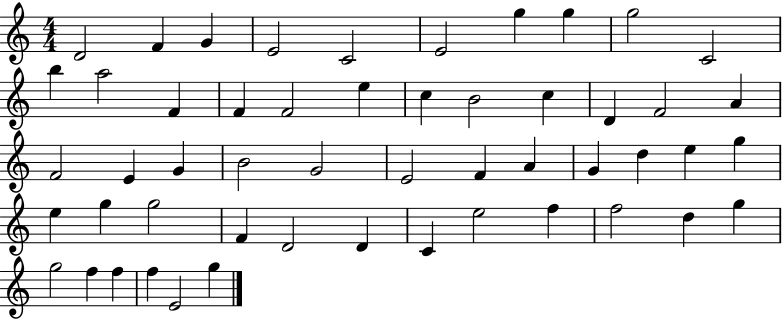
D4/h F4/q G4/q E4/h C4/h E4/h G5/q G5/q G5/h C4/h B5/q A5/h F4/q F4/q F4/h E5/q C5/q B4/h C5/q D4/q F4/h A4/q F4/h E4/q G4/q B4/h G4/h E4/h F4/q A4/q G4/q D5/q E5/q G5/q E5/q G5/q G5/h F4/q D4/h D4/q C4/q E5/h F5/q F5/h D5/q G5/q G5/h F5/q F5/q F5/q E4/h G5/q